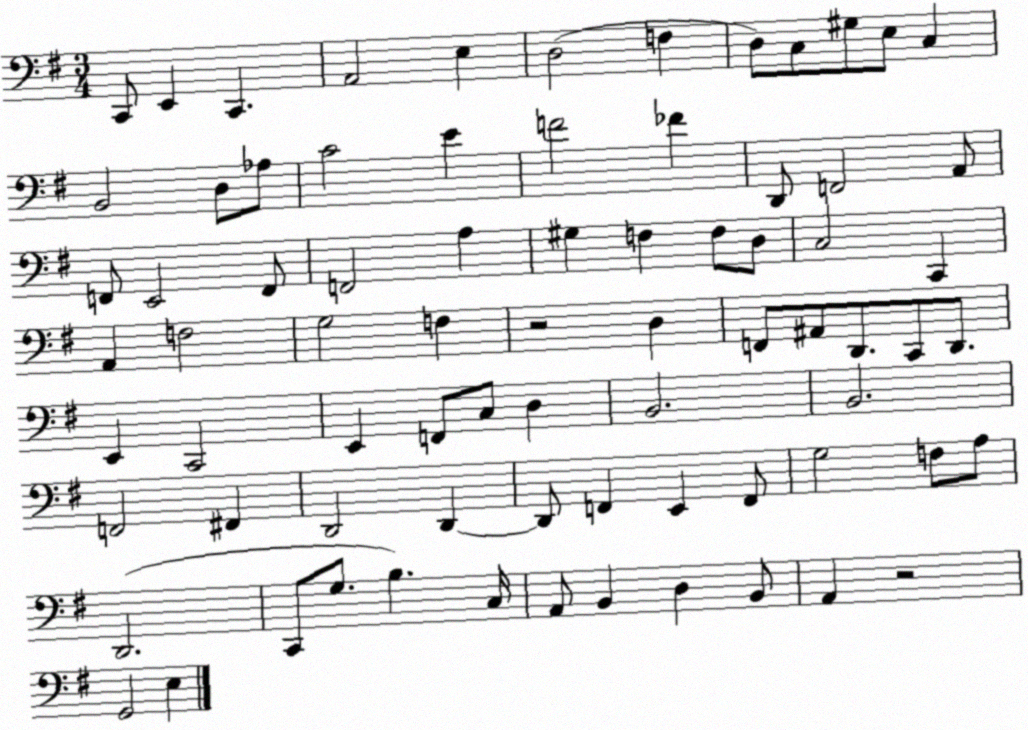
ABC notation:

X:1
T:
M:3/4
L:1/8
K:G clef=bass
C,, E,,2 C,,3 | A,,4 E,2 | (D,4 =F,2 | D,) C, ^G, E, C,2 |
B,,4 D, _A, | C4 E2 | =F4 _F2 | D,, =F,,4 A,, |
=F,, E,,4 =F,, | =F,,4 A,2 | ^G,2 =F,2 =F, D, | C,4 C,,2 |
A,,2 =F,4 | G,4 =F,2 | z4 D,2 | =F,, ^A,, D,,3/2 C,, D,,3/2 |
E,,2 C,,4 | E,,2 =F,, C, D,2 | B,,6 | B,,6 |
=F,,4 ^F,,2 | D,,4 D,,2- | D,, =F,,2 E,,2 =F,, | G,4 =F, A, |
(D,,6 | C,, G,3/2 B,3) C,/2 | A,, B,,2 D,2 B,, | A,,2 z4 |
G,,4 E,2 |]